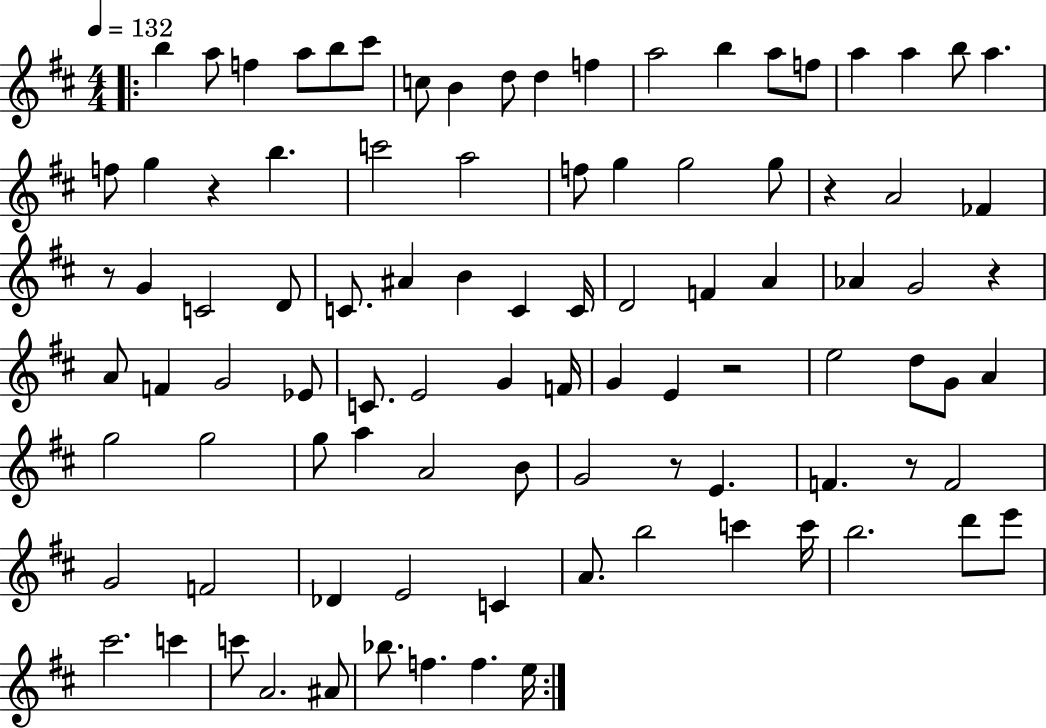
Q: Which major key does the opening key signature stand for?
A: D major